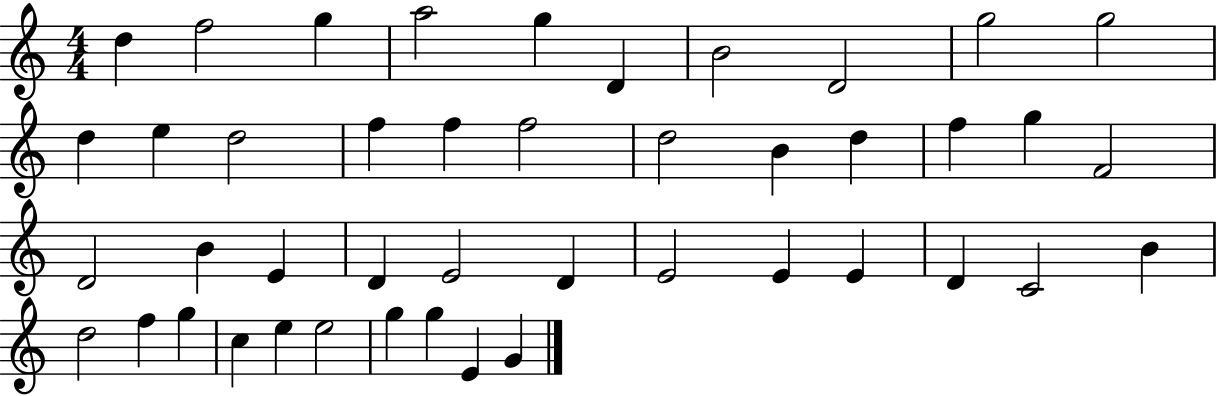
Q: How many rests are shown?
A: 0